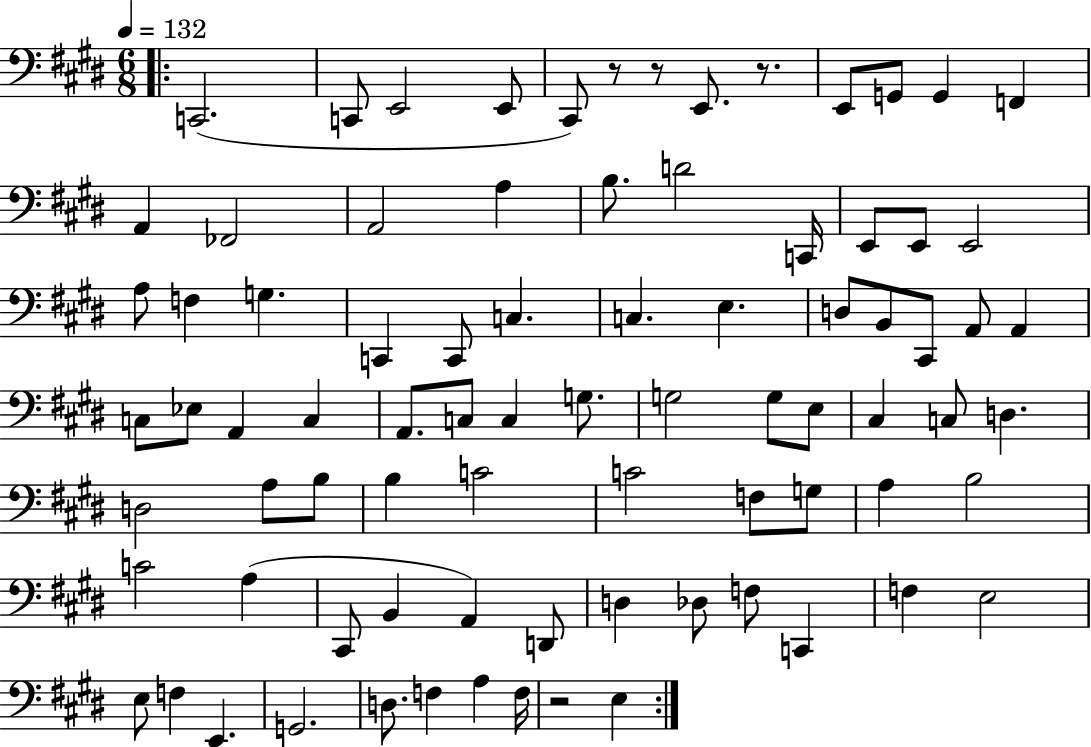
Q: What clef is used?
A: bass